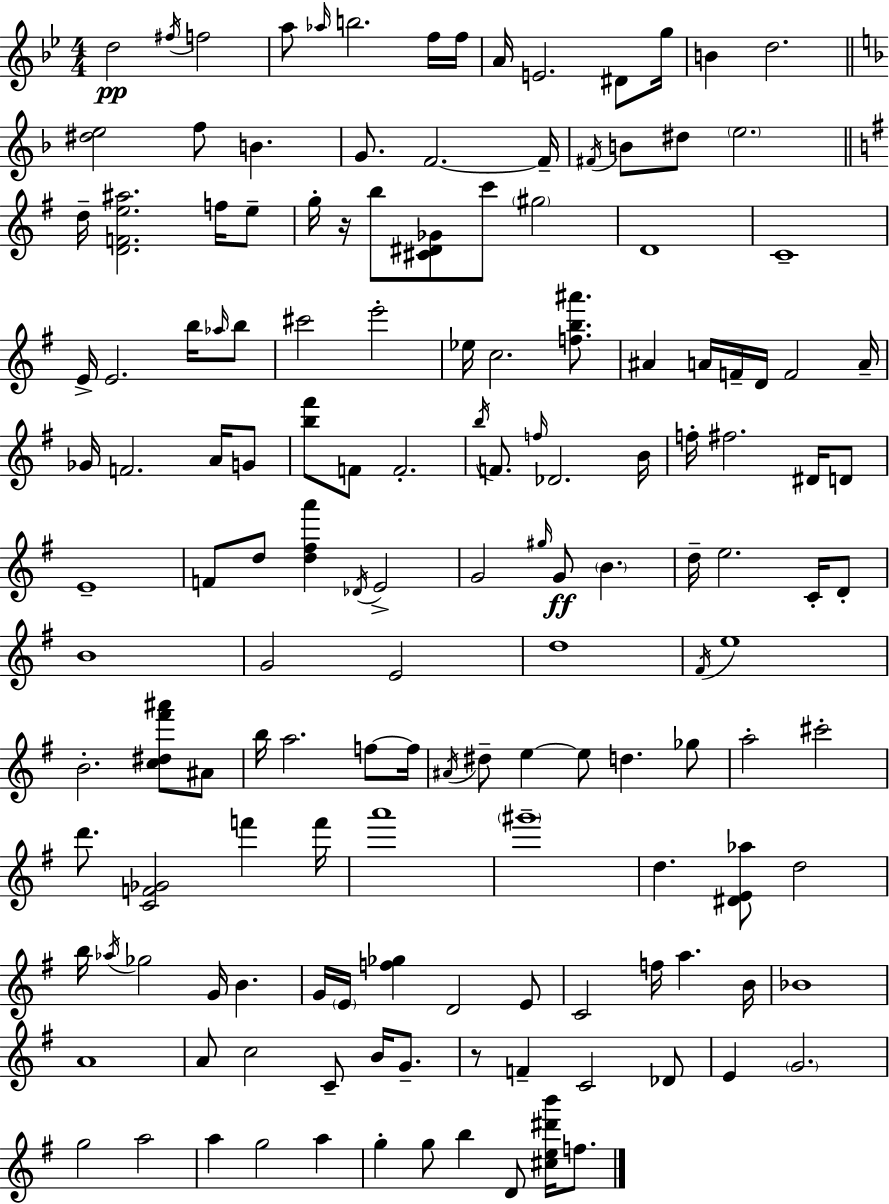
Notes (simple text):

D5/h {F#5/s} F5/h A5/e {Ab5/s} B5/h. F5/s F5/s A4/s E4/h. D#4/e G5/s B4/q D5/h. [D#5,E5]/h F5/e B4/q. G4/e. F4/h. F4/s {F#4/s} B4/e D#5/e E5/h. D5/s [D4,F4,E5,A#5]/h. F5/s E5/e G5/s R/s B5/e [C#4,D#4,Gb4]/e C6/e G#5/h D4/w C4/w E4/s E4/h. B5/s {Ab5/s} B5/e C#6/h E6/h Eb5/s C5/h. [F5,B5,A#6]/e. A#4/q A4/s F4/s D4/s F4/h A4/s Gb4/s F4/h. A4/s G4/e [B5,F#6]/e F4/e F4/h. {B5/s} F4/e. {F5/s} Db4/h. B4/s F5/s F#5/h. D#4/s D4/e E4/w F4/e D5/e [D5,F#5,A6]/q {Db4/s} E4/h G4/h {G#5/s} G4/e B4/q. D5/s E5/h. C4/s D4/e B4/w G4/h E4/h D5/w {F#4/s} E5/w B4/h. [C5,D#5,F#6,A#6]/e A#4/e B5/s A5/h. F5/e F5/s {A#4/s} D#5/e E5/q E5/e D5/q. Gb5/e A5/h C#6/h D6/e. [C4,F4,Gb4]/h F6/q F6/s A6/w G#6/w D5/q. [D#4,E4,Ab5]/e D5/h B5/s {Ab5/s} Gb5/h G4/s B4/q. G4/s E4/s [F5,Gb5]/q D4/h E4/e C4/h F5/s A5/q. B4/s Bb4/w A4/w A4/e C5/h C4/e B4/s G4/e. R/e F4/q C4/h Db4/e E4/q G4/h. G5/h A5/h A5/q G5/h A5/q G5/q G5/e B5/q D4/e [C#5,E5,D#6,B6]/s F5/e.